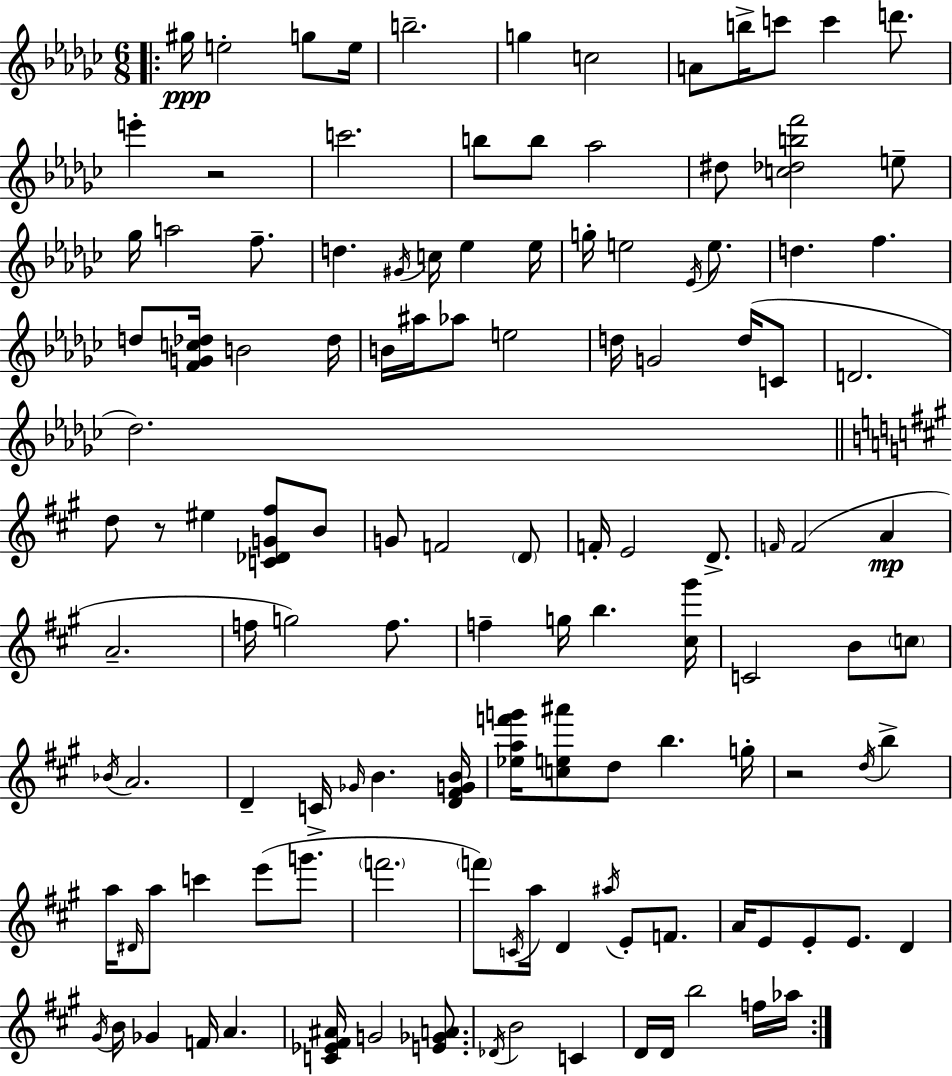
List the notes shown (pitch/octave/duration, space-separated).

G#5/s E5/h G5/e E5/s B5/h. G5/q C5/h A4/e B5/s C6/e C6/q D6/e. E6/q R/h C6/h. B5/e B5/e Ab5/h D#5/e [C5,Db5,B5,F6]/h E5/e Gb5/s A5/h F5/e. D5/q. {G#4/s} C5/s Eb5/q Eb5/s G5/s E5/h {Eb4/s} E5/e. D5/q. F5/q. D5/e [F4,G4,C5,Db5]/s B4/h Db5/s B4/s A#5/s Ab5/e E5/h D5/s G4/h D5/s C4/e D4/h. Db5/h. D5/e R/e E#5/q [C4,Db4,G4,F#5]/e B4/e G4/e F4/h D4/e F4/s E4/h D4/e. {F4/s} F4/h A4/q A4/h. F5/s G5/h F5/e. F5/q G5/s B5/q. [C#5,G#6]/s C4/h B4/e C5/e {Bb4/s} A4/h. D4/q C4/s {Gb4/s} B4/q. [D4,F#4,G4,B4]/s [Eb5,A5,F6,G6]/s [C5,E5,A#6]/e D5/e B5/q. G5/s R/h {D5/s} B5/q A5/s {D#4/s} A5/e C6/q E6/e G6/e. F6/h. F6/e {C4/s} A5/s D4/q {A#5/s} E4/e F4/e. A4/s E4/e E4/e E4/e. D4/q {G#4/s} B4/s Gb4/q F4/s A4/q. [C4,Eb4,F#4,A#4]/s G4/h [E4,Gb4,A4]/e. {Db4/s} B4/h C4/q D4/s D4/s B5/h F5/s Ab5/s